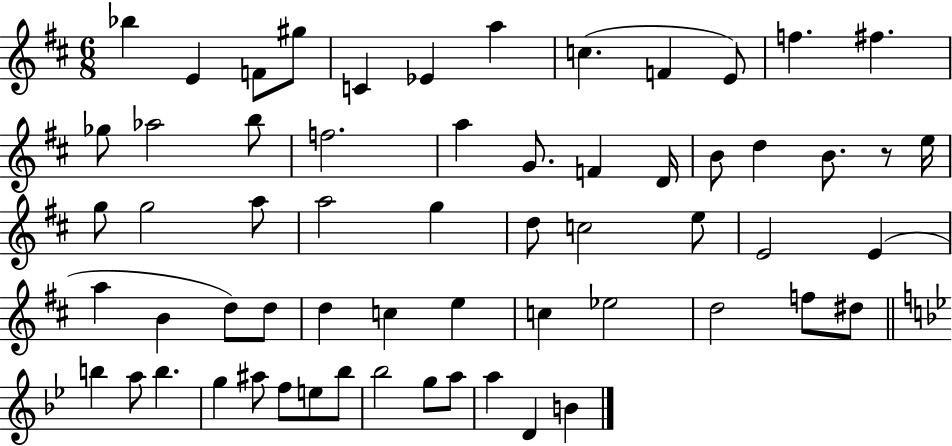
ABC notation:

X:1
T:
M:6/8
L:1/8
K:D
_b2 E2 =F ^g | =C2 _E2 a2 | (=c3 =F2 E) | =f3 ^f3 |
_g _a4 b | =f6 | a2 G3/2 =F2 D/2 | B d2 B3/2 z e/2 |
g g4 a | a4 g2 | d =c4 e | E4 (E2 |
a2 B2 d) d | d2 =c2 e2 | =c2 _e4 | d4 =f ^d ||
K:Bb
=b2 a =b3 | g2 ^a f =e b | b4 g a | a2 D2 =B2 |]